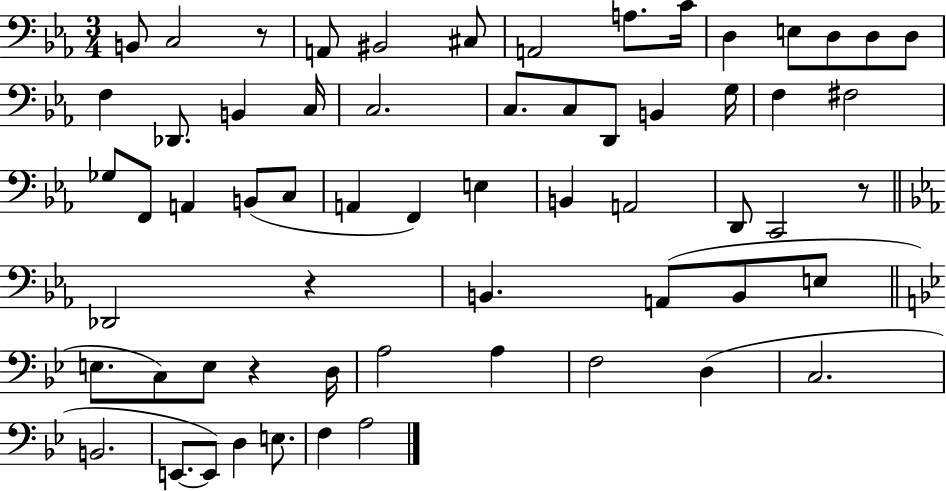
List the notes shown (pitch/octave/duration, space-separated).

B2/e C3/h R/e A2/e B#2/h C#3/e A2/h A3/e. C4/s D3/q E3/e D3/e D3/e D3/e F3/q Db2/e. B2/q C3/s C3/h. C3/e. C3/e D2/e B2/q G3/s F3/q F#3/h Gb3/e F2/e A2/q B2/e C3/e A2/q F2/q E3/q B2/q A2/h D2/e C2/h R/e Db2/h R/q B2/q. A2/e B2/e E3/e E3/e. C3/e E3/e R/q D3/s A3/h A3/q F3/h D3/q C3/h. B2/h. E2/e. E2/e D3/q E3/e. F3/q A3/h